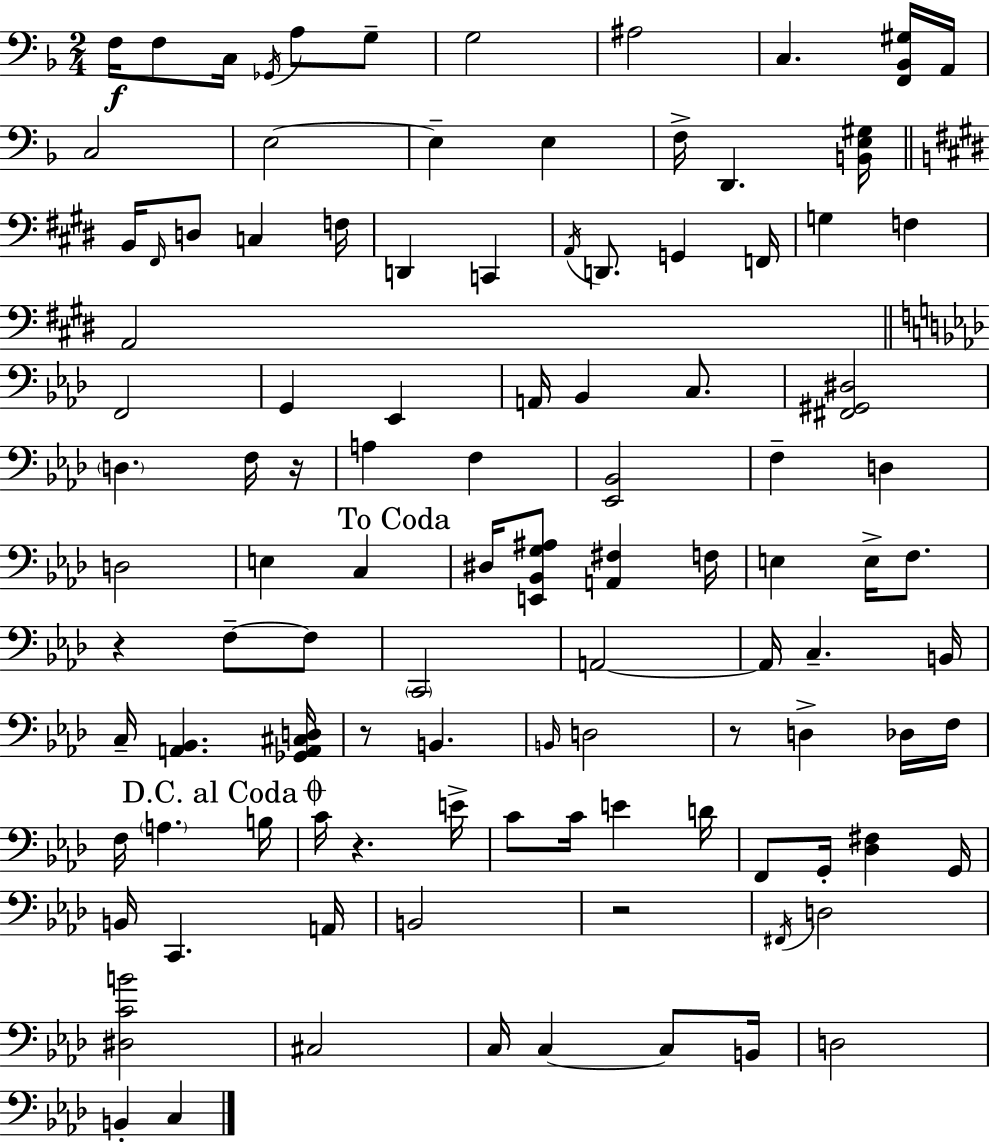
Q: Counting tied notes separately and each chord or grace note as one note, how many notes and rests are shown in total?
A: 106